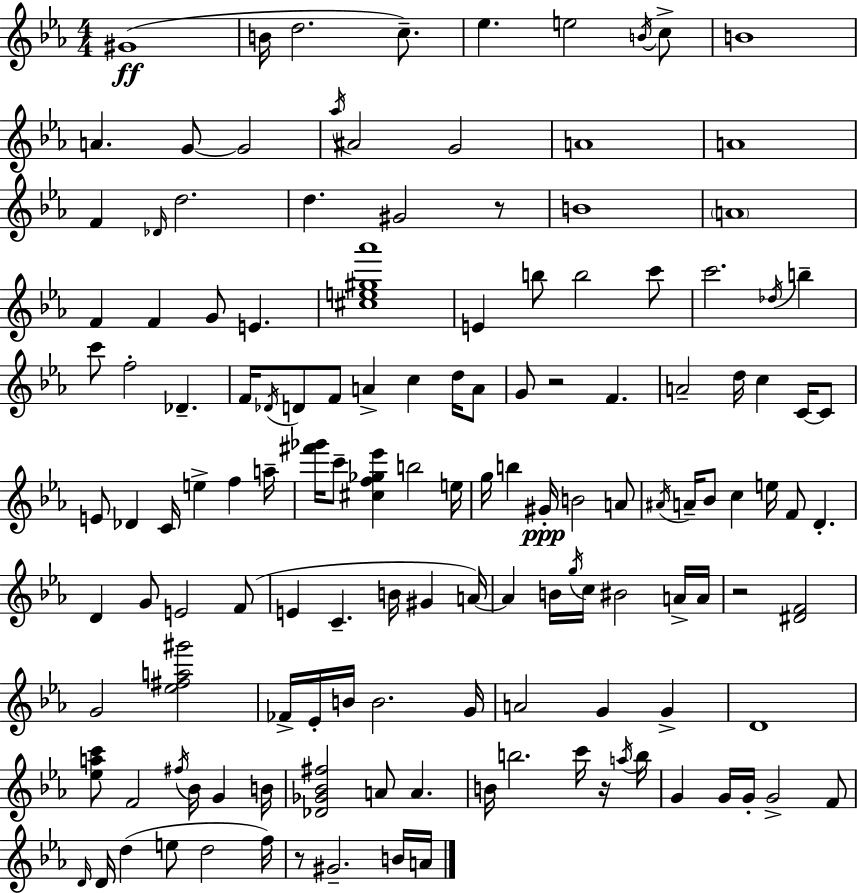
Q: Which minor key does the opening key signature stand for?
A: C minor